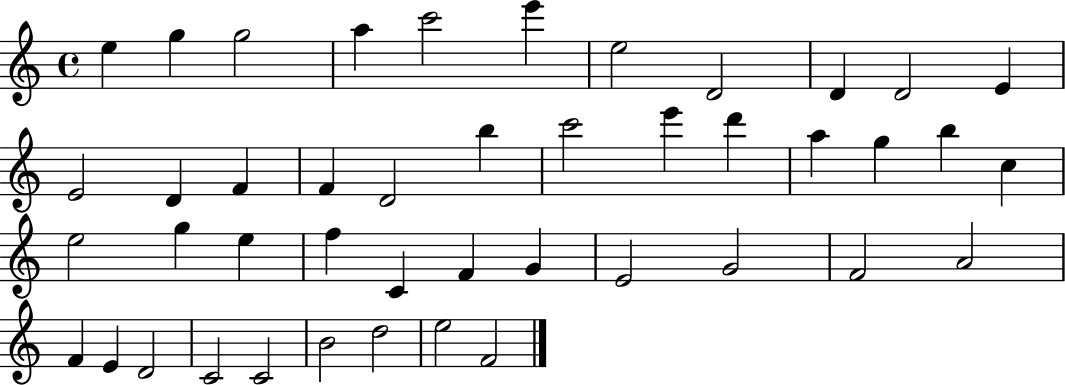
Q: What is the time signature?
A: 4/4